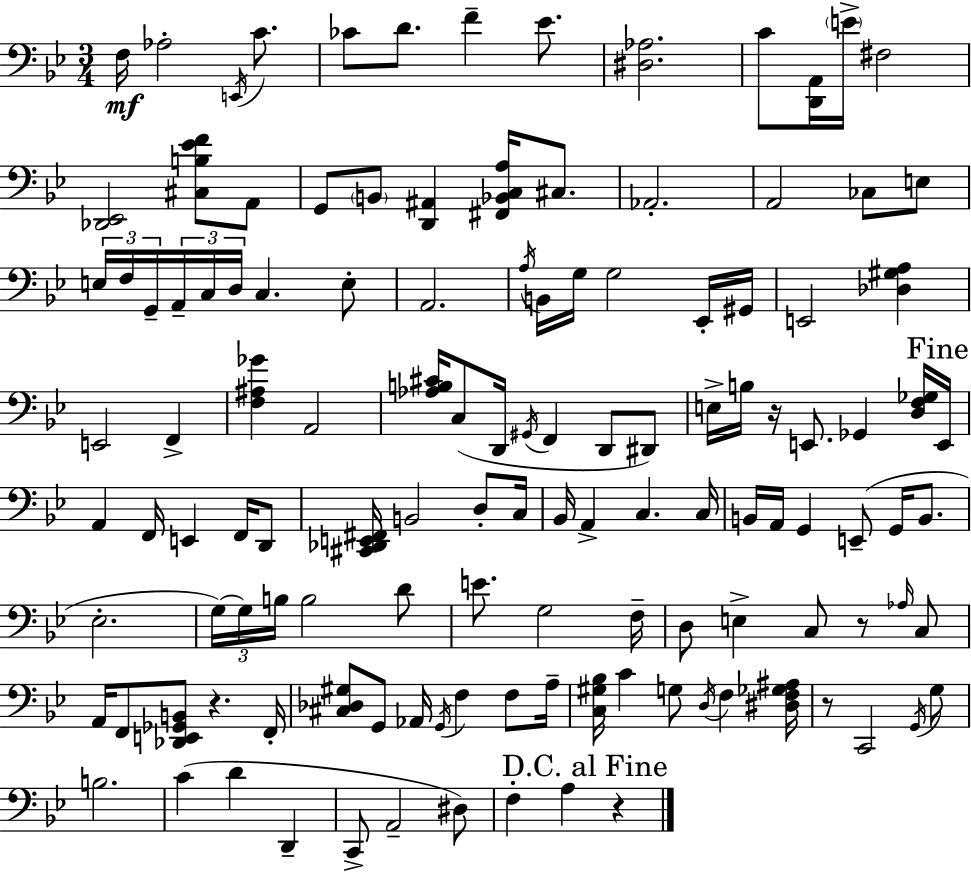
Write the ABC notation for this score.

X:1
T:
M:3/4
L:1/8
K:Bb clef=bass
!mf!F,/2 ._A,4 {/=E,,/2} C3/2 | _C D3/2 !tenuto!F2 E3/2 | [^D,_A,]6 | C [D,,A,,]/2 !accent!=E/2 ^F,4 |
[_D,,E,,]4 [^C,=B,EF] A,, | G,, =B,, [D,,^A,,]2 [^F,,_B,,C,=A,]/2 ^C,3/2 | ._A,,6 | A,,4 _C, =E, |
(3=E,/2 F,/2 !tenuto!G,,/2 (3!tenuto!A,,/2 C,/2 D,/2 C,3 .=E, | A,,6 | {/A,/2} =B,,/2 G,/2 G,4 .E,,/2 ^G,,/2 | =E,,4 [_D,^G,A,]2 |
=E,,4 !accent!F,,2 | [F,^A,_G]2 =A,,4 | [_A,=B,^C]/2 (=C, D,,/2 {/^G,,/2} F,,2 D,, ^D,,) | !accent!=E,/2 =B,/2 z/2 =E,,3/2 _G,,2 [D,F,_G,]/2 =E,,/2 "^Fine"|
A,,2 F,,/2 =E,,2 F,,/2 D,, | [^C,,_D,,=E,,^F,,]/2 =B,,4 .=D, =C,/2 | B,,/2 !accent!A,,2 C,3 C,/2 | =B,,/2 A,,/2 G,,2 (!tenuto!=E,, G,,/2 =B,,3/2 |
.E,6 | (3G,/2-) G,/2 =B,/2 =B,4 D | =E3/2 G,4 !tenuto!F,/2 | D, !accent!=E,2 C, z {_A,/2} C, |
A,,/2 F,, [_D,,=E,,_G,,=B,,] z3 .F,,/2 | [^C,_D,^G,] =G,, _A,,/2 {/=G,,/2} F,2 F, !tenuto!=A,/2 | [C,^G,B,]/2 C2 =G, {/D,/2} F,2 [^D,F,_G,^A,]/2 | z C,,4 {/G,,/2} G, |
=B,6 | (C2 D2 !tenuto!D,,2 | !accent!C,, !tenuto!A,,4 ^D,) | .F,2 A,2 z2 "^D.C. al Fine"|]